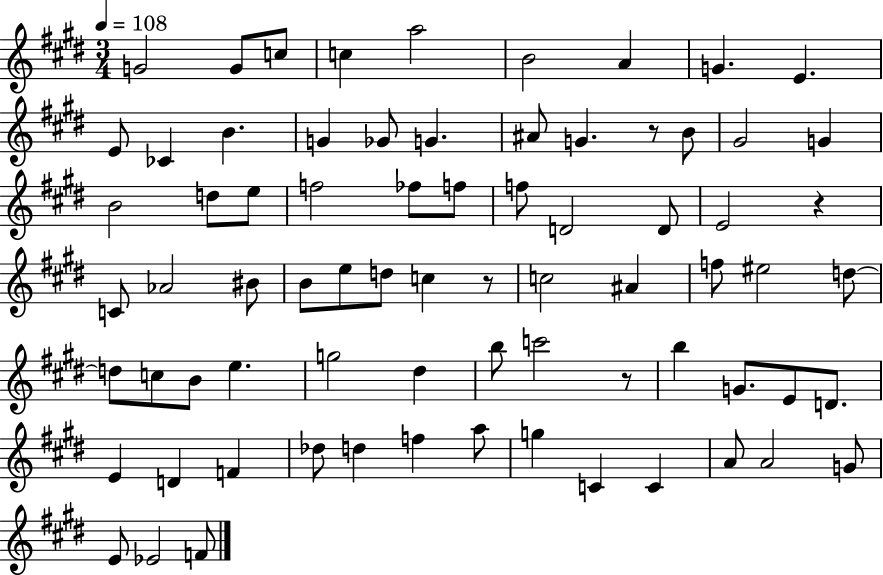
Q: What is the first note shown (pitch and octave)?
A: G4